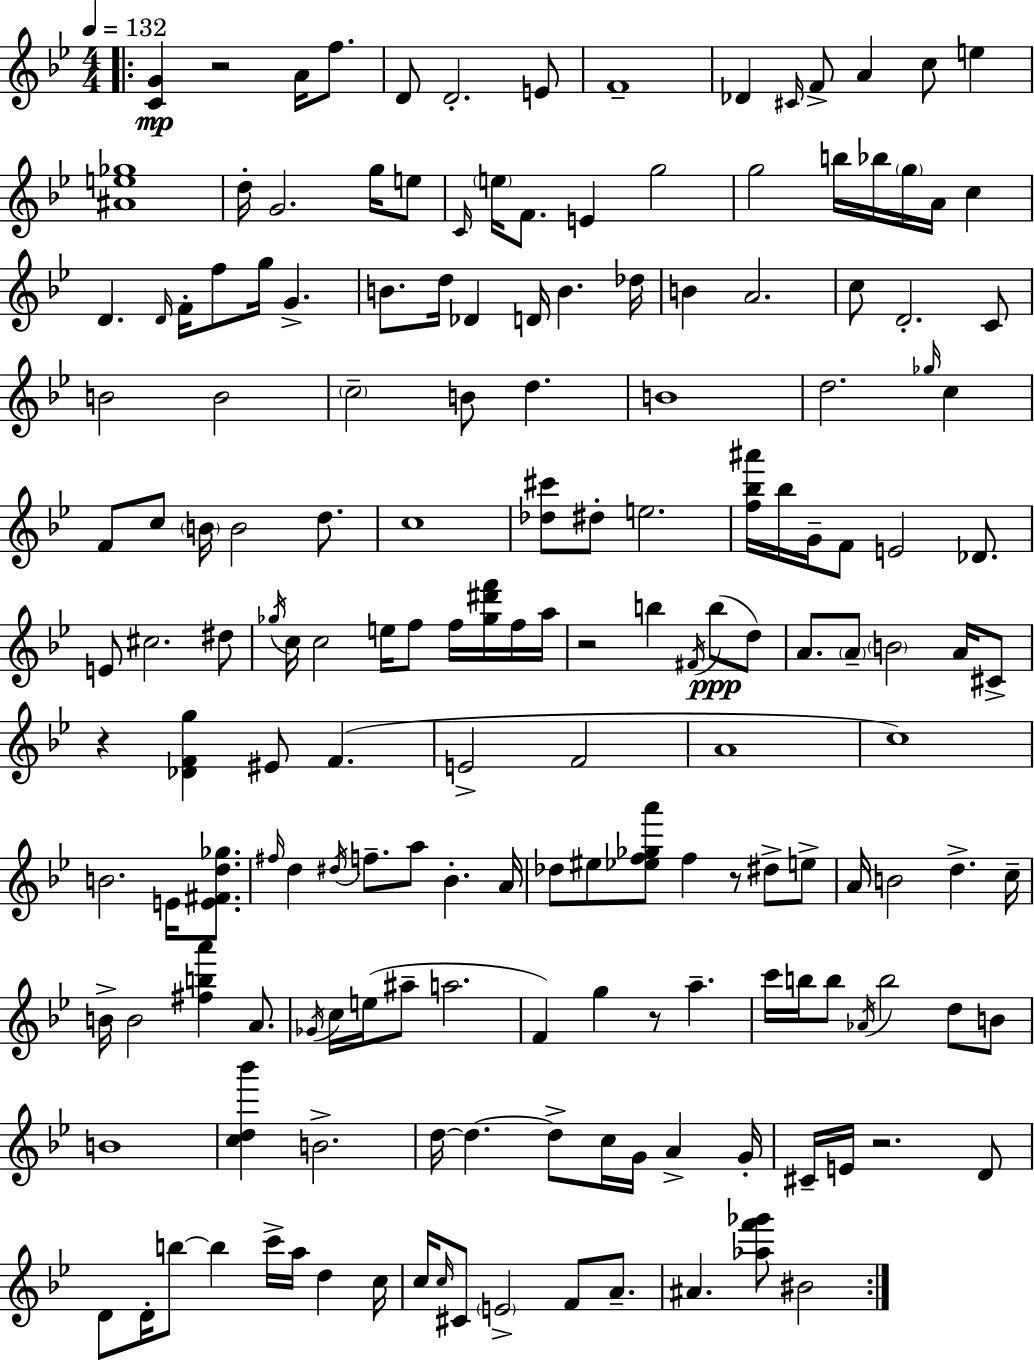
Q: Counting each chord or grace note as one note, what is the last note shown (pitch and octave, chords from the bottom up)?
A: B#4